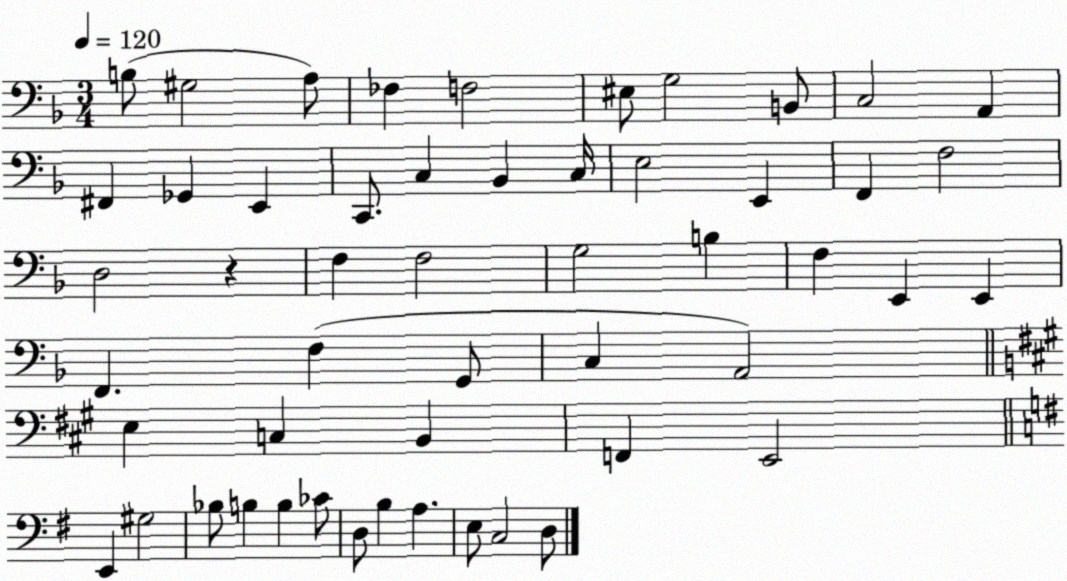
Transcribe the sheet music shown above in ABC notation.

X:1
T:
M:3/4
L:1/8
Q:1/4=120
K:F clef=bass
(=B, ^G,4 A,) | _F,2 =F,4 | ^E, G,4 =B,, | C,4 A,,2 |
^F,,2 _G,,2 E,,2 | C,,3/2 C,2 B,,2 C,/2 | E,4 E,,2 | F,,2 F,4 |
D,4 z2 | F,2 F,4 | G,4 =B,2 | F,2 E,,2 E,,2 |
F,,3 (F,2 G,, | C,2 A,,4) ||
K:A clef=bass
E,2 =C,2 B,,2 | =F,,2 E,,4 ||
K:G clef=bass
E,,2 ^G,4 | _B, =B,2 =B,2 _C | D, B,2 A,3 | E, C,4 D, |]